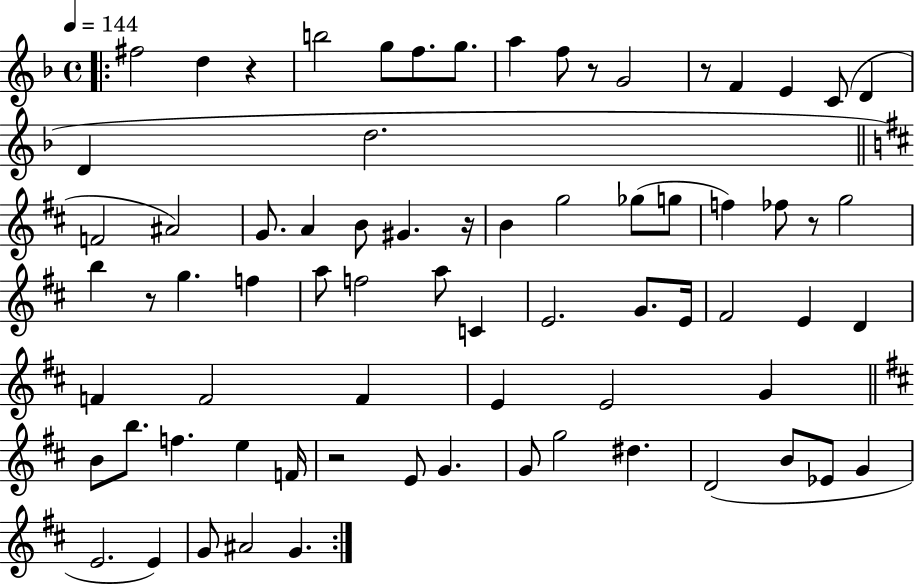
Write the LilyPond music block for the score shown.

{
  \clef treble
  \time 4/4
  \defaultTimeSignature
  \key f \major
  \tempo 4 = 144
  \repeat volta 2 { \bar ".|:" fis''2 d''4 r4 | b''2 g''8 f''8. g''8. | a''4 f''8 r8 g'2 | r8 f'4 e'4 c'8( d'4 | \break d'4 d''2. | \bar "||" \break \key d \major f'2 ais'2) | g'8. a'4 b'8 gis'4. r16 | b'4 g''2 ges''8( g''8 | f''4) fes''8 r8 g''2 | \break b''4 r8 g''4. f''4 | a''8 f''2 a''8 c'4 | e'2. g'8. e'16 | fis'2 e'4 d'4 | \break f'4 f'2 f'4 | e'4 e'2 g'4 | \bar "||" \break \key d \major b'8 b''8. f''4. e''4 f'16 | r2 e'8 g'4. | g'8 g''2 dis''4. | d'2( b'8 ees'8 g'4 | \break e'2. e'4) | g'8 ais'2 g'4. | }
}